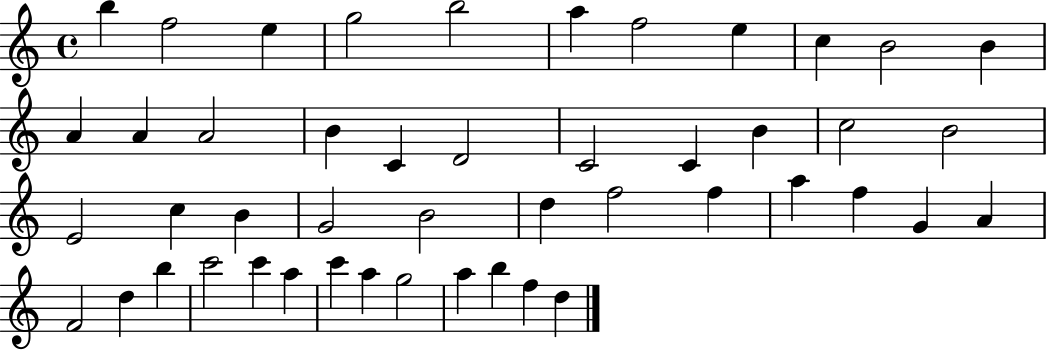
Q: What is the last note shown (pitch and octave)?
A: D5